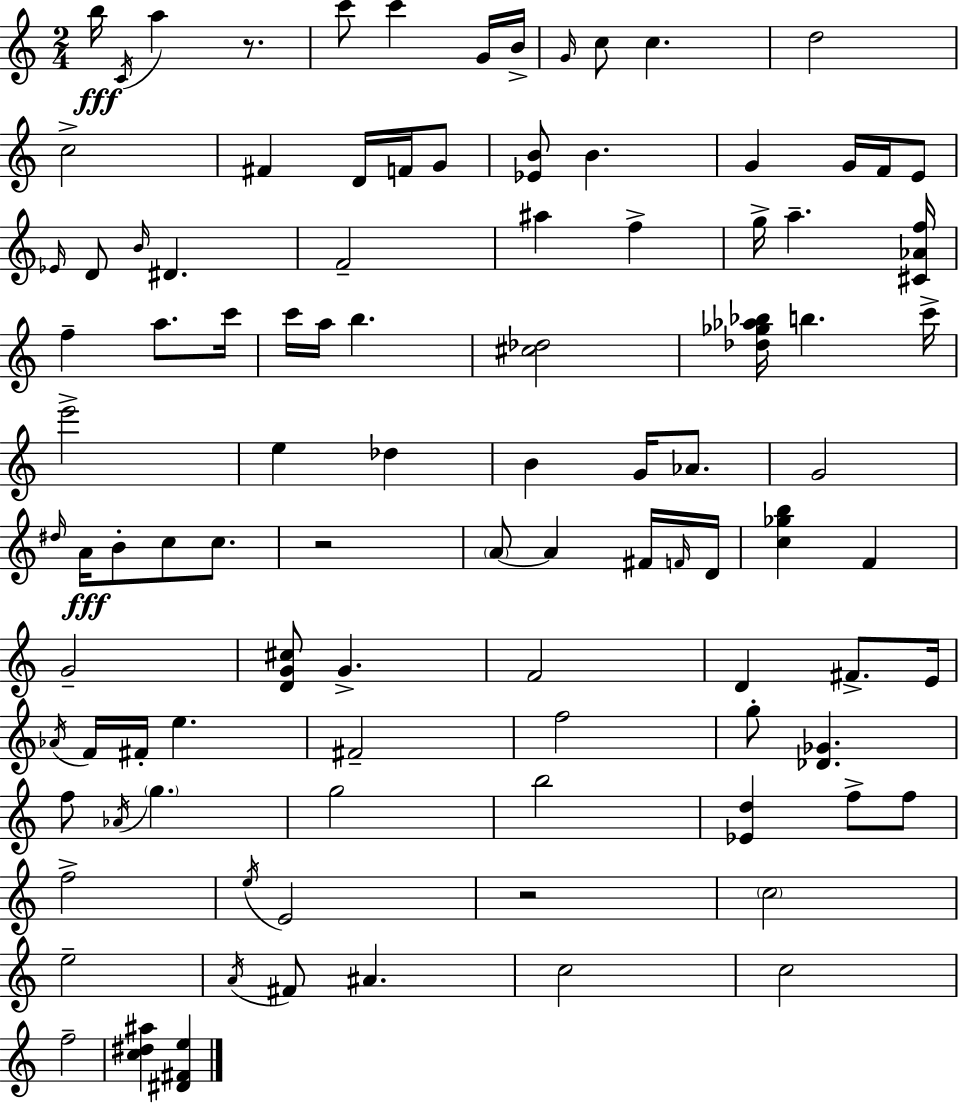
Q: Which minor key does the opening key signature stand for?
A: A minor